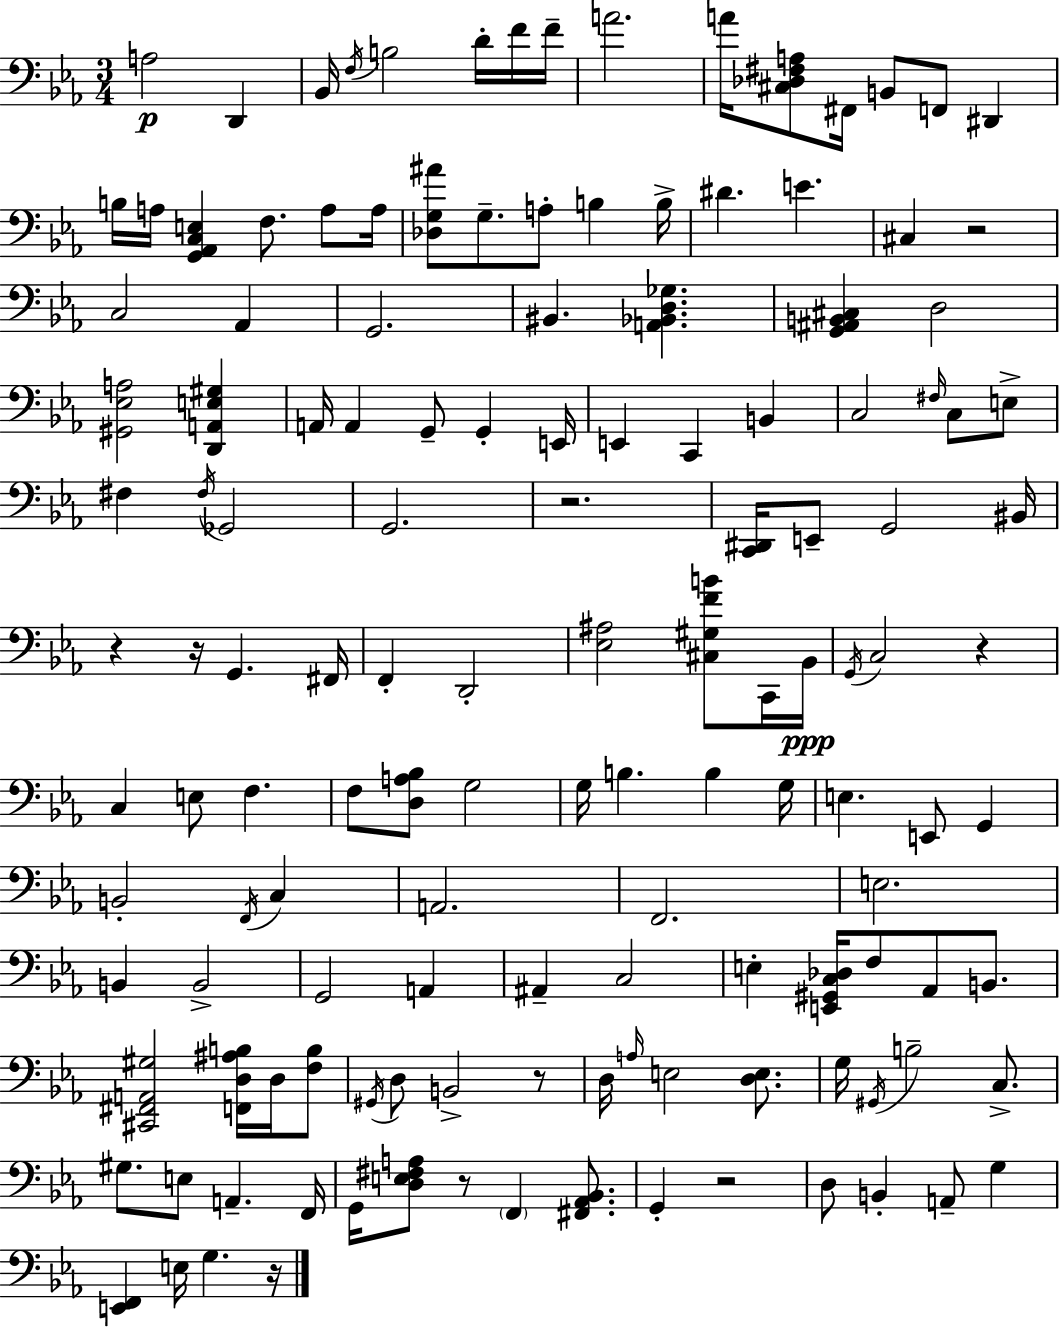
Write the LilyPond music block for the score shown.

{
  \clef bass
  \numericTimeSignature
  \time 3/4
  \key c \minor
  a2\p d,4 | bes,16 \acciaccatura { f16 } b2 d'16-. f'16 f'16-- | a'2. | a'16 <cis des fis a>8 fis,16 b,8 f,8 dis,4 | \break b16 a16 <g, aes, c e>4 f8. a8 a16 | <des g ais'>8 g8.-- a8-. b4 b16-> | dis'4. e'4. | cis4 r2 | \break c2 aes,4 | g,2. | bis,4. <a, bes, d ges>4. | <g, ais, b, cis>4 d2 | \break <gis, ees a>2 <d, a, e gis>4 | a,16 a,4 g,8-- g,4-. e,16 | e,4 c,4 b,4 | c2 \grace { fis16 } c8 e8-> | \break fis4 \acciaccatura { fis16 } ges,2 | g,2. | r2. | <c, dis,>16 e,8-- g,2 bis,16 | \break r4 r16 g,4. fis,16 | f,4-. d,2-. | <ees ais>2 <cis gis f' b'>8 c,16 bes,16\ppp | \acciaccatura { g,16 } c2 r4 | \break c4 e8 f4. | f8 <d a bes>8 g2 | g16 b4. b4 g16 | e4. e,8 g,4 | \break b,2-. \acciaccatura { f,16 } c4 | a,2. | f,2. | e2. | \break b,4 b,2-> | g,2 a,4 | ais,4-- c2 | e4-. <e, gis, c des>16 f8 aes,8 b,8. | \break <cis, fis, a, gis>2 <f, d ais b>16 d16 <f b>8 | \acciaccatura { gis,16 } d8 b,2-> r8 | d16 \grace { a16 } e2 <d e>8. | g16 \acciaccatura { gis,16 } b2-- c8.-> | \break gis8. e8 a,4.-- f,16 | g,16 <d e fis a>8 r8 \parenthesize f,4 <fis, aes, bes,>8. | g,4-. r2 | d8 b,4-. a,8-- g4 | \break <e, f,>4 e16 g4. r16 | \bar "|."
}